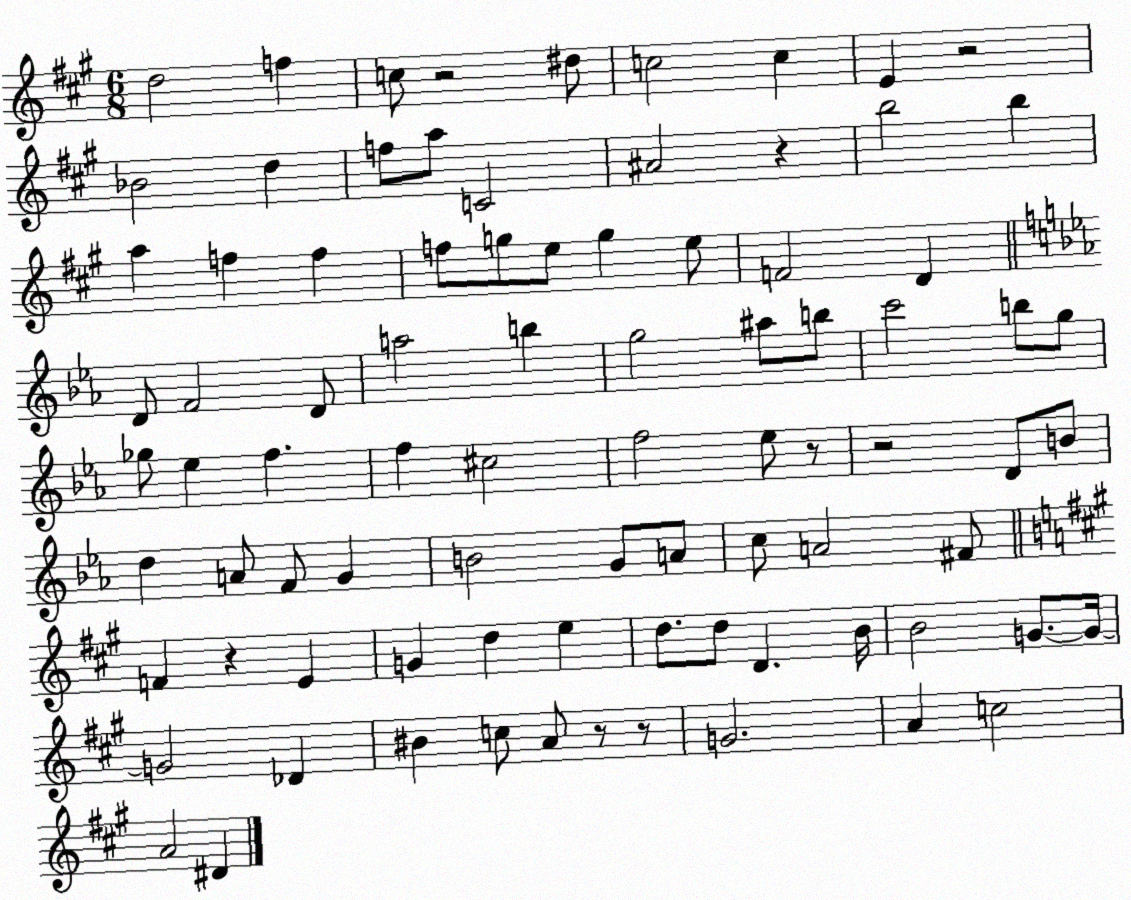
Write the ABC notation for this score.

X:1
T:
M:6/8
L:1/8
K:A
d4 =f2 | =c z4 ^d | =c4 =c2 | E2 z4 |
_B4 d2 | =f a =C4 | ^A4 z2 | b4 b2 |
a2 =f2 =f2 | =f =g e =g2 e | =F4 D2 ||
K:Cm
D F4 D | =a4 =b2 | g4 ^a =b | c'4 =b g |
_g e2 f3 | f2 ^c4 | f4 e z | z4 D =B |
d2 =A F G2 | =B4 G =A | c =A4 ^F ||
K:A
=F2 z2 E2 | =G2 d2 e2 | d3/2 d D3 B/2 | B4 =G3/2- =G/2- |
=G4 _D2 | ^B2 =c A z z | =G6 | A2 =c4 |
A4 ^D2 |]